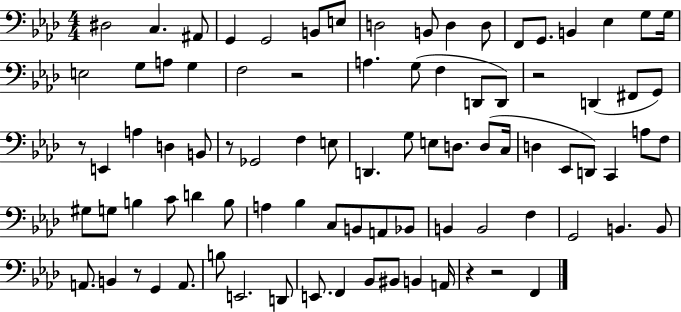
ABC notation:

X:1
T:
M:4/4
L:1/8
K:Ab clef=bass
^D,4 C,3 ^A,, | G,,2 G,,4 =B,, =E, | =D,4 =B,, =D,2 =D, | F,, G,,3/2 =B,,2 E,2 G, G,/2 |
=E,4 G, =A, G,2 | F,4 z4 | =A,3 (G, F,2 =D,, =D,,) | z4 (=D,,2 ^F,, G,,) |
z =E,,2 =A,2 =D,2 =B,, | z _G,,4 F,2 =E, | =D,,3 G, =E, =D,3/2 (=D, C,/2 | =D,2 E,, =D,,) C,,2 =A, F, |
^G, =G, =B,2 C =D2 =B, | =A,2 B,2 C, =B,, =A,, _B,, | =B,,2 =B,,4 F,2 | G,,4 =B,,3 =B,, |
=A,,3/2 =B,,2 z G,,2 =A,,3/2 | =B, =E,,6 =D,, | =E,,3/2 F,,2 B,, ^B,, =B,,2 =A,,/2 | z2 z4 F,,2 |]